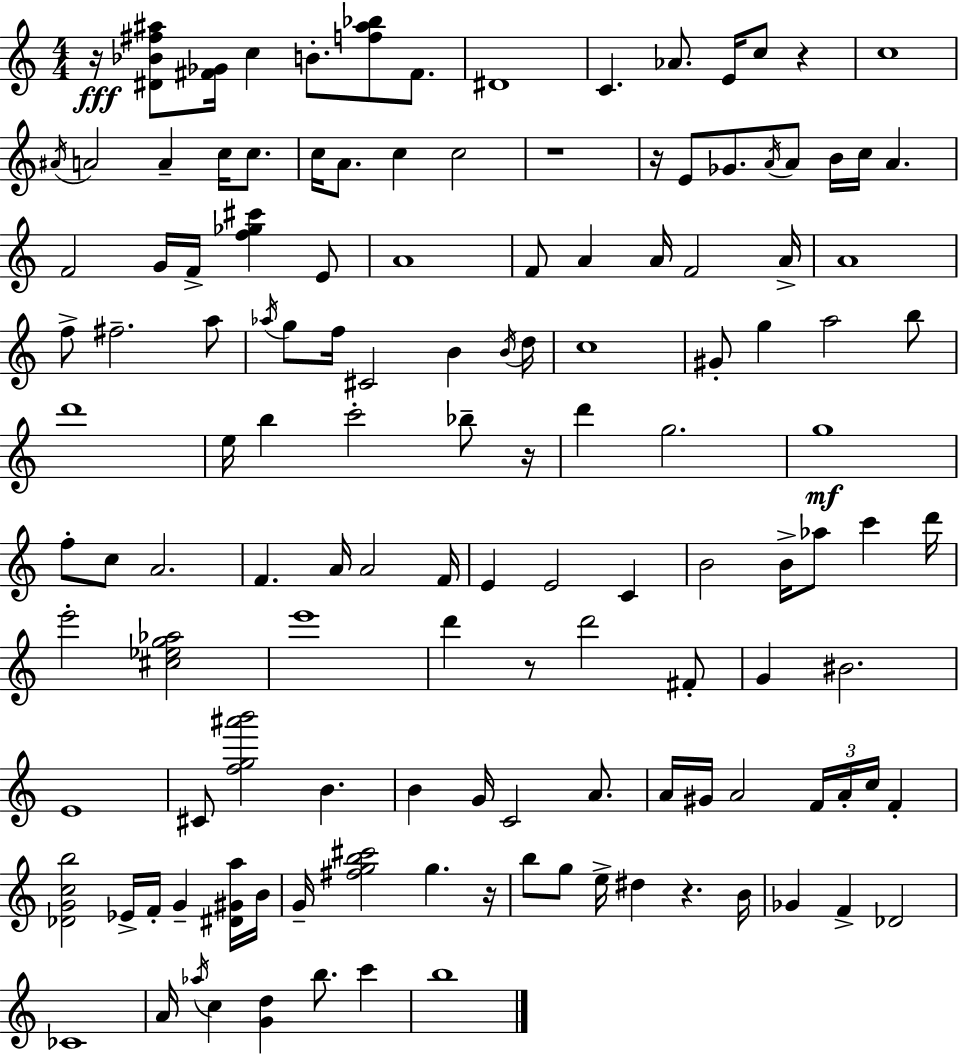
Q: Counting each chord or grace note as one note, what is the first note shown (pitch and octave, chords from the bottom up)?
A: [D#4,Bb4,F#5,A#5]